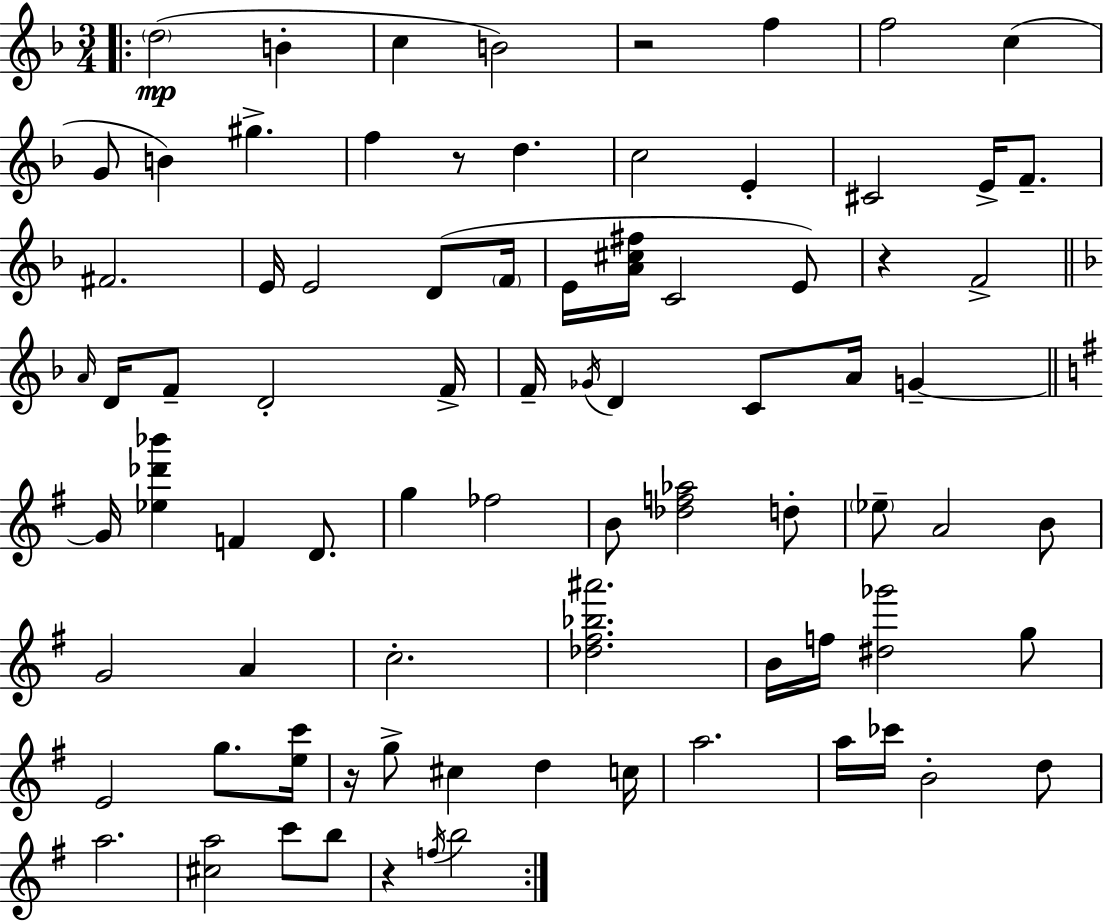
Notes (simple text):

D5/h B4/q C5/q B4/h R/h F5/q F5/h C5/q G4/e B4/q G#5/q. F5/q R/e D5/q. C5/h E4/q C#4/h E4/s F4/e. F#4/h. E4/s E4/h D4/e F4/s E4/s [A4,C#5,F#5]/s C4/h E4/e R/q F4/h {A4/s} D4/s F4/e D4/h F4/s F4/s {Gb4/s} D4/q C4/e A4/s G4/q G4/s [Eb5,Db6,Bb6]/q F4/q D4/e. G5/q Fb5/h B4/e [Db5,F5,Ab5]/h D5/e Eb5/e A4/h B4/e G4/h A4/q C5/h. [Db5,F#5,Bb5,A#6]/h. B4/s F5/s [D#5,Gb6]/h G5/e E4/h G5/e. [E5,C6]/s R/s G5/e C#5/q D5/q C5/s A5/h. A5/s Cb6/s B4/h D5/e A5/h. [C#5,A5]/h C6/e B5/e R/q {F5/s} B5/h